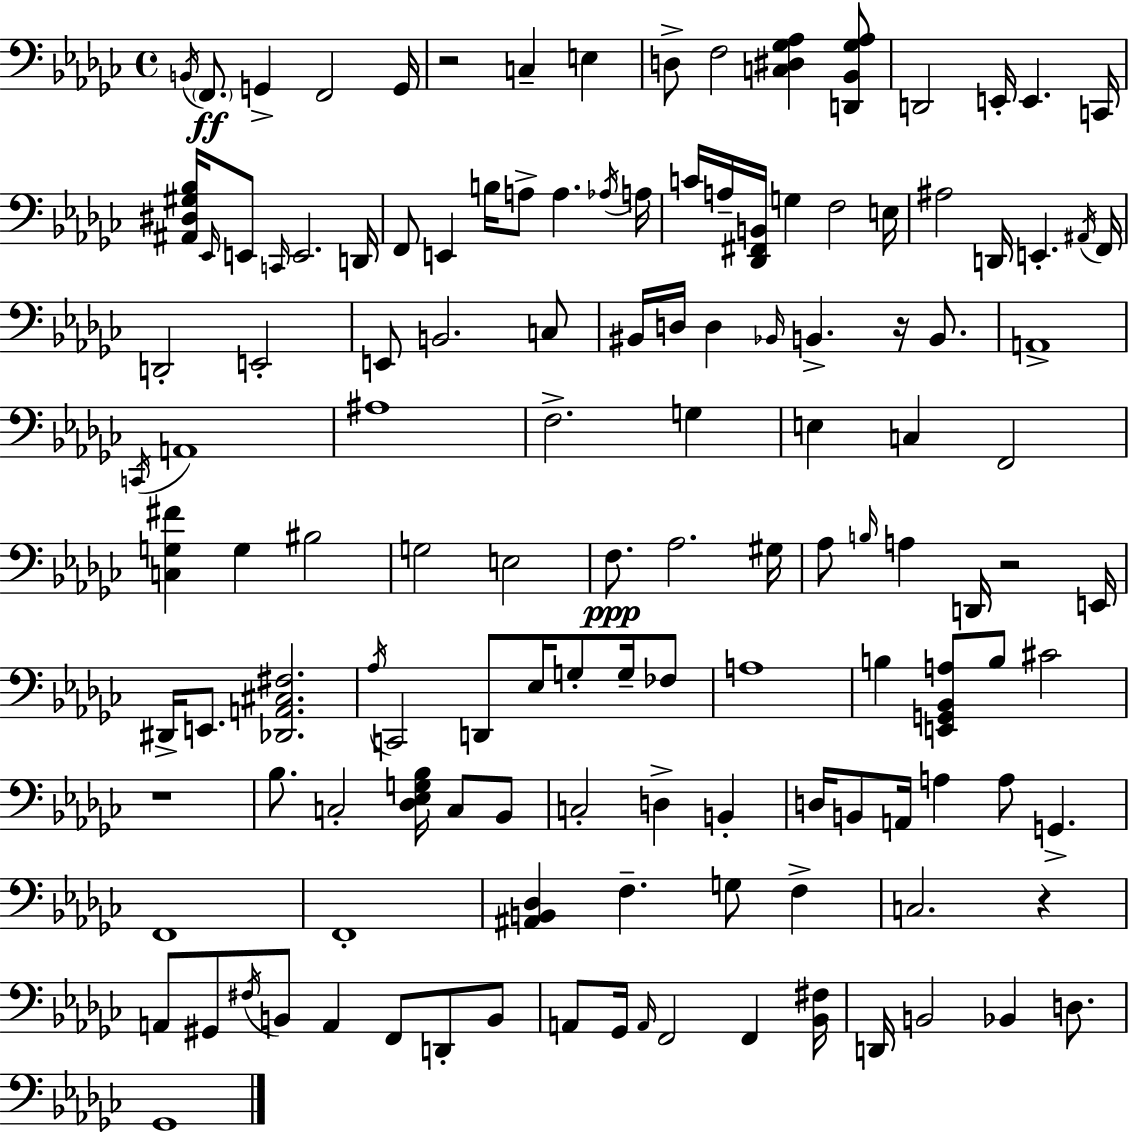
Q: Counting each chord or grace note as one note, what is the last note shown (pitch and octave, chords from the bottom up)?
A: Gb2